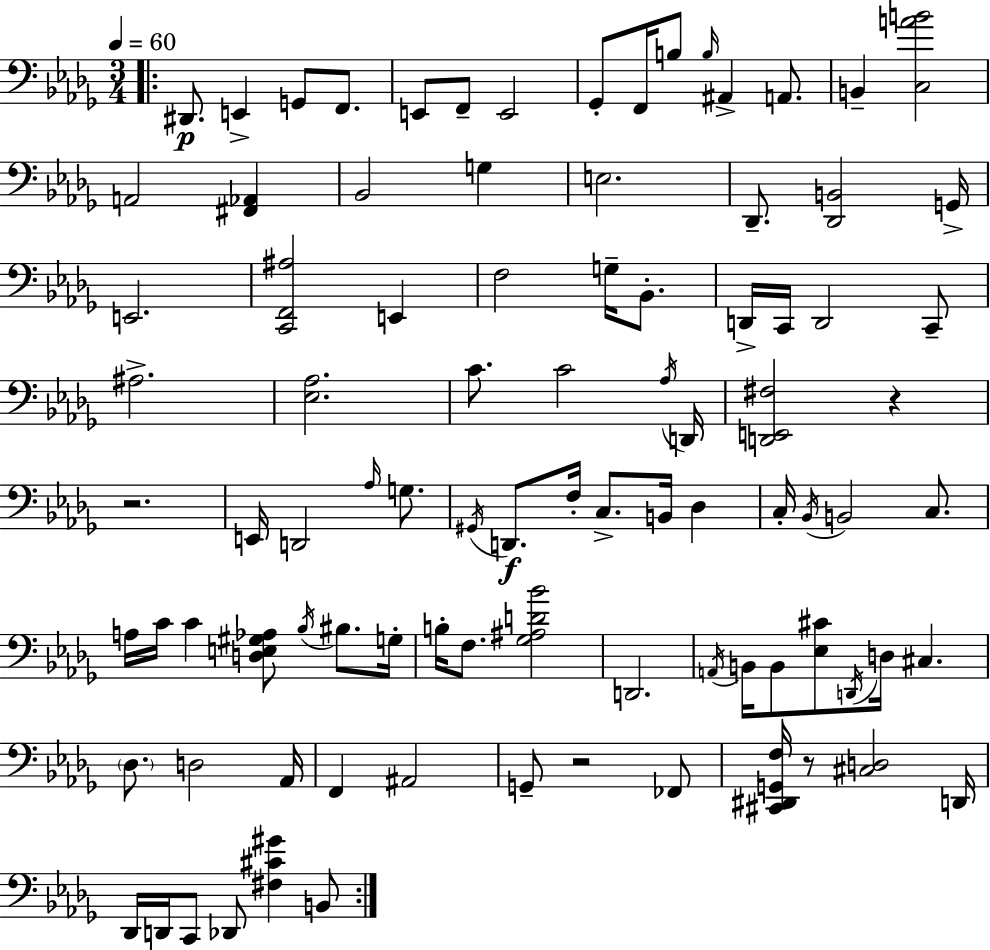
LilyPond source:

{
  \clef bass
  \numericTimeSignature
  \time 3/4
  \key bes \minor
  \tempo 4 = 60
  \repeat volta 2 { \bar ".|:" dis,8.\p e,4-> g,8 f,8. | e,8 f,8-- e,2 | ges,8-. f,16 b8 \grace { b16 } ais,4-> a,8. | b,4-- <c a' b'>2 | \break a,2 <fis, aes,>4 | bes,2 g4 | e2. | des,8.-- <des, b,>2 g,16-> | \break e,2. | <c, f, ais>2 e,4 | f2 g16-- bes,8.-. | d,16-> c,16 d,2 c,8-- | \break ais2.-> | <ees aes>2. | c'8. c'2 \acciaccatura { aes16 } d,16 | <d, e, fis>2 r4 | \break r2. | e,16 d,2 \grace { aes16 } g8. | \acciaccatura { gis,16 }\f d,8. f16-. c8.-> b,16 des4 | c16-. \acciaccatura { bes,16 } b,2 c8. | \break a16 c'16 c'4 <d e gis aes>8 \acciaccatura { bes16 } bis8. g16-. | b16-. f8. <ges ais d' bes'>2 | d,2. | \acciaccatura { a,16 } b,16 b,8 <ees cis'>8 \acciaccatura { d,16 } d16 cis4. | \break \parenthesize des8. d2 aes,16 | f,4 ais,2 | g,8-- r2 fes,8 | <cis, dis, g, f>16 r8 <cis d>2 d,16 | \break des,16 d,16 c,8 des,8 <fis cis' gis'>4 b,8 | }
}